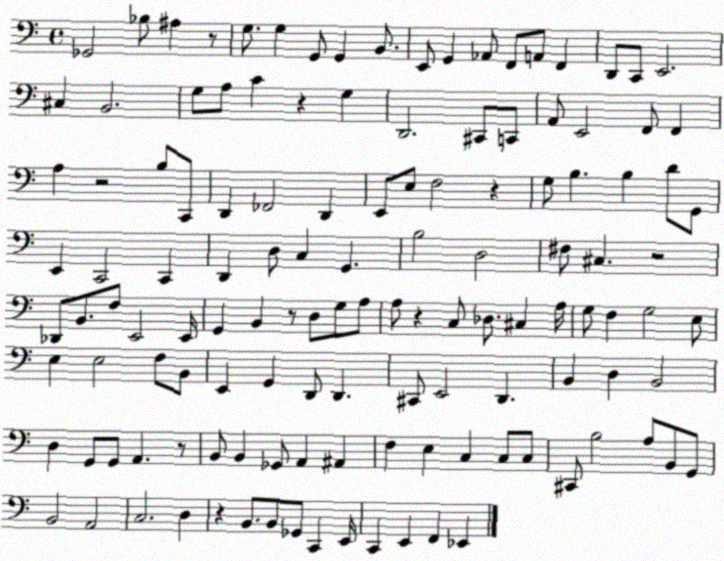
X:1
T:
M:C
L:1/8
K:C clef=bass
_G,,4 _B, ^A,2 z | G,3/2 G,2 G,, G,,2 B,,3/2 | E,, G,,2 _A,, F,, =A,, F,,2 | D,, C,, E,,6 |
^C,2 B,,6 | G, A, C2 z2 G,2 | D,,6 ^C,, =C,, | A,, E,,4 F,, F,,2 |
A,2 z4 B, C,, | D,,2 _F,,4 D,,2 | E,, E, F,4 z2 | G, B,3 B,2 D G,, |
E,,2 C,,4 C,,2 | D,,2 D, C,2 G,,3 | B,4 D,4 | ^F, ^C,3 z4 |
_D,, B,,3/2 F, E,,4 E,,/2 | G,,2 B,,2 z D, G, A, | A, z2 C, _D,3/2 ^C,2 A,/2 | G, F,2 G,4 E, |
E,2 E,4 F, B,, | E,,2 G,,2 D,, D,,3 | ^C,, E,,4 D,,3 | B,,2 D,2 B,,4 |
D,2 G,, G,, A,,3 z | B,, B,,2 _G,, A,,2 ^A,,2 | F,2 E,2 C,2 C, C, | ^C,, B,4 A, B,, G,, |
B,,4 A,,4 | C,6 D,2 | z2 B,,3/2 B,, _G,, C,,2 E,,/2 | C,,2 E,,2 F,,2 _E,,2 |]